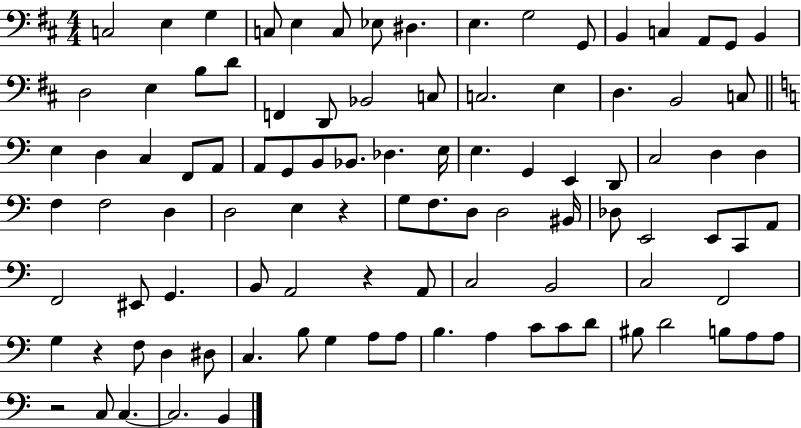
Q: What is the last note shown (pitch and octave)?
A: B2